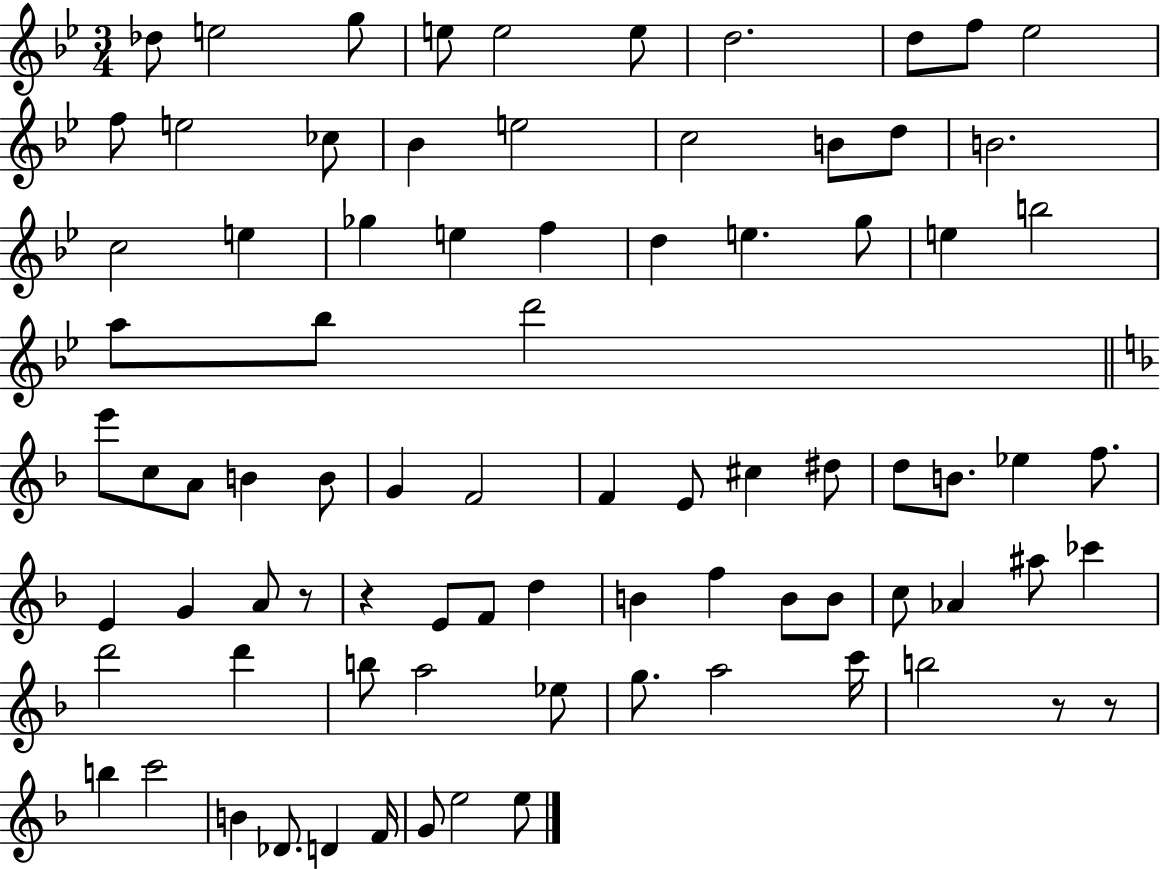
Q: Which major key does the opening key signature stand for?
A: Bb major